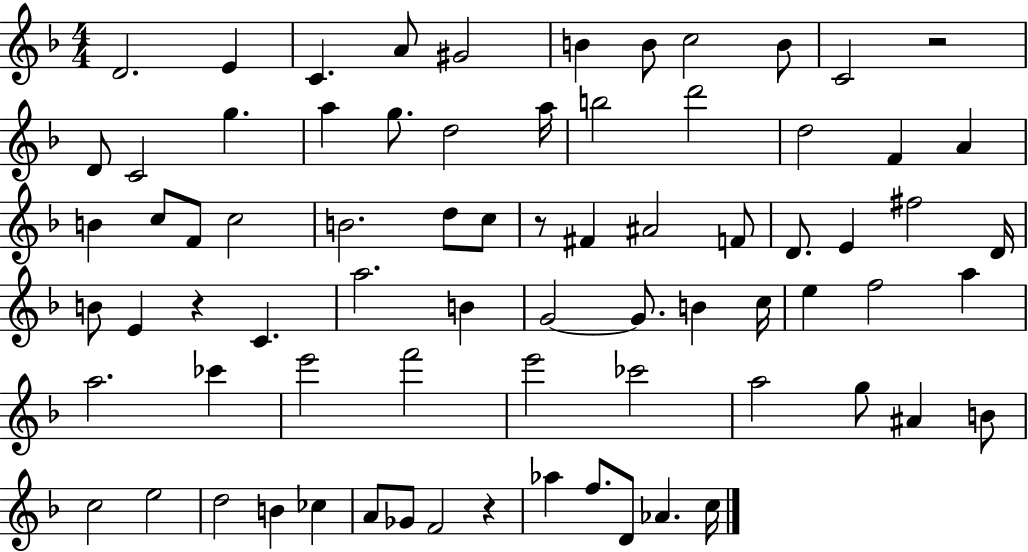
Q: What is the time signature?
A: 4/4